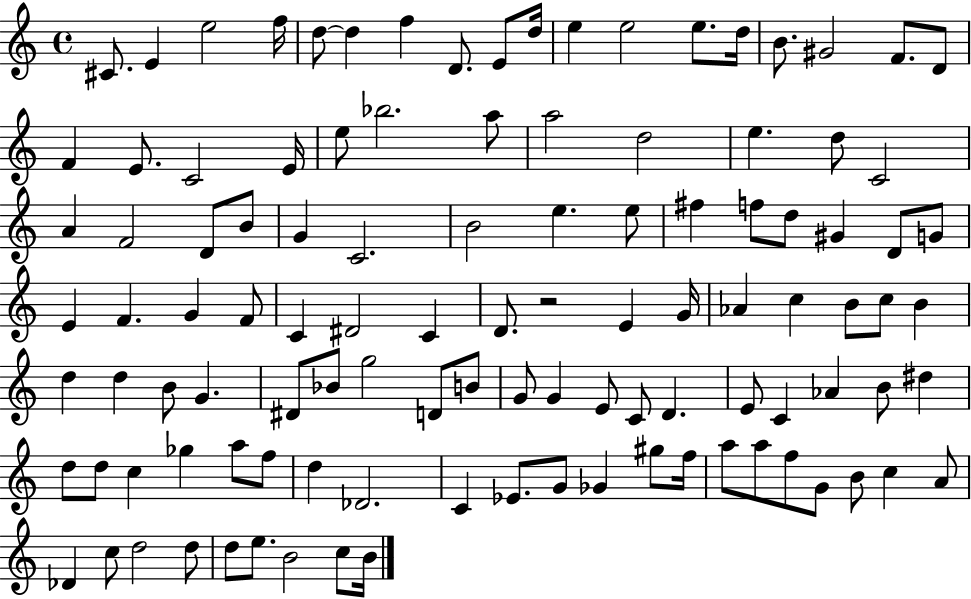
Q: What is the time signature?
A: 4/4